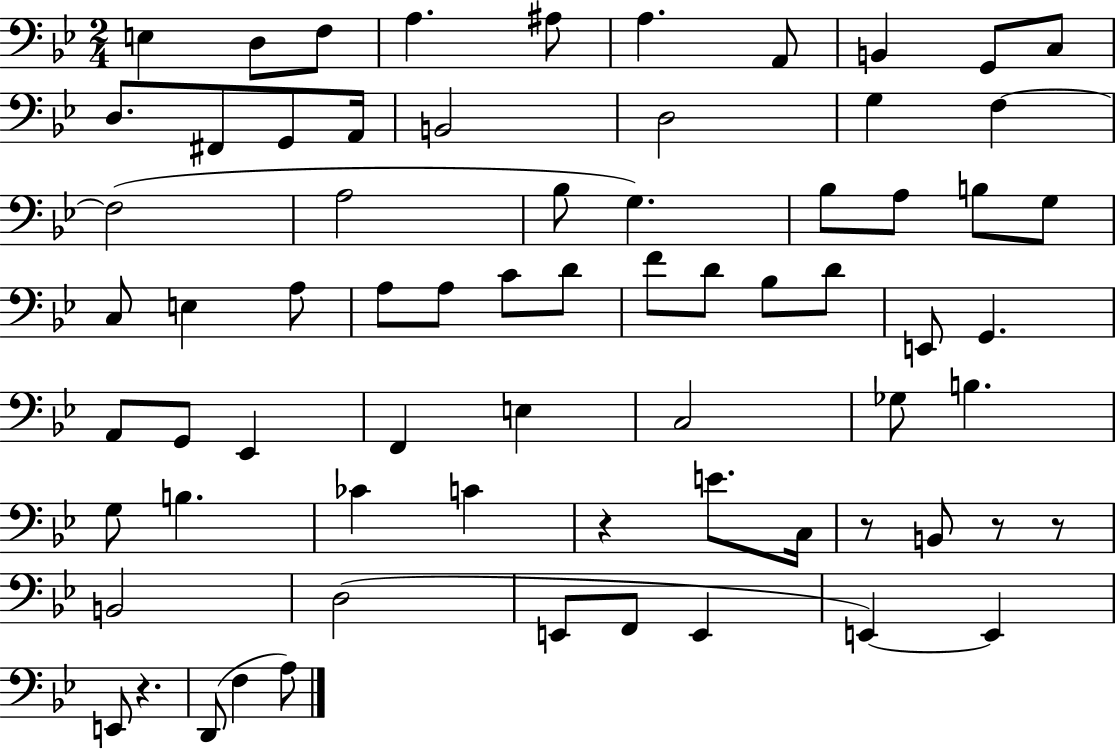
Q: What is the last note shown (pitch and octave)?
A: A3